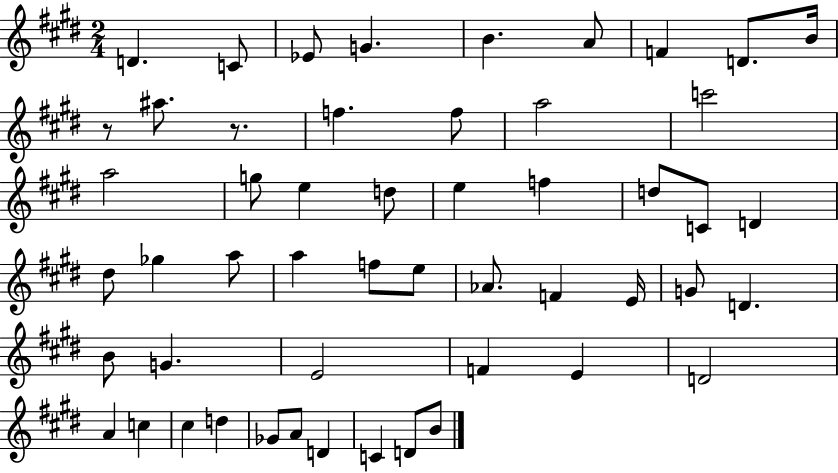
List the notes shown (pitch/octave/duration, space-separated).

D4/q. C4/e Eb4/e G4/q. B4/q. A4/e F4/q D4/e. B4/s R/e A#5/e. R/e. F5/q. F5/e A5/h C6/h A5/h G5/e E5/q D5/e E5/q F5/q D5/e C4/e D4/q D#5/e Gb5/q A5/e A5/q F5/e E5/e Ab4/e. F4/q E4/s G4/e D4/q. B4/e G4/q. E4/h F4/q E4/q D4/h A4/q C5/q C#5/q D5/q Gb4/e A4/e D4/q C4/q D4/e B4/e